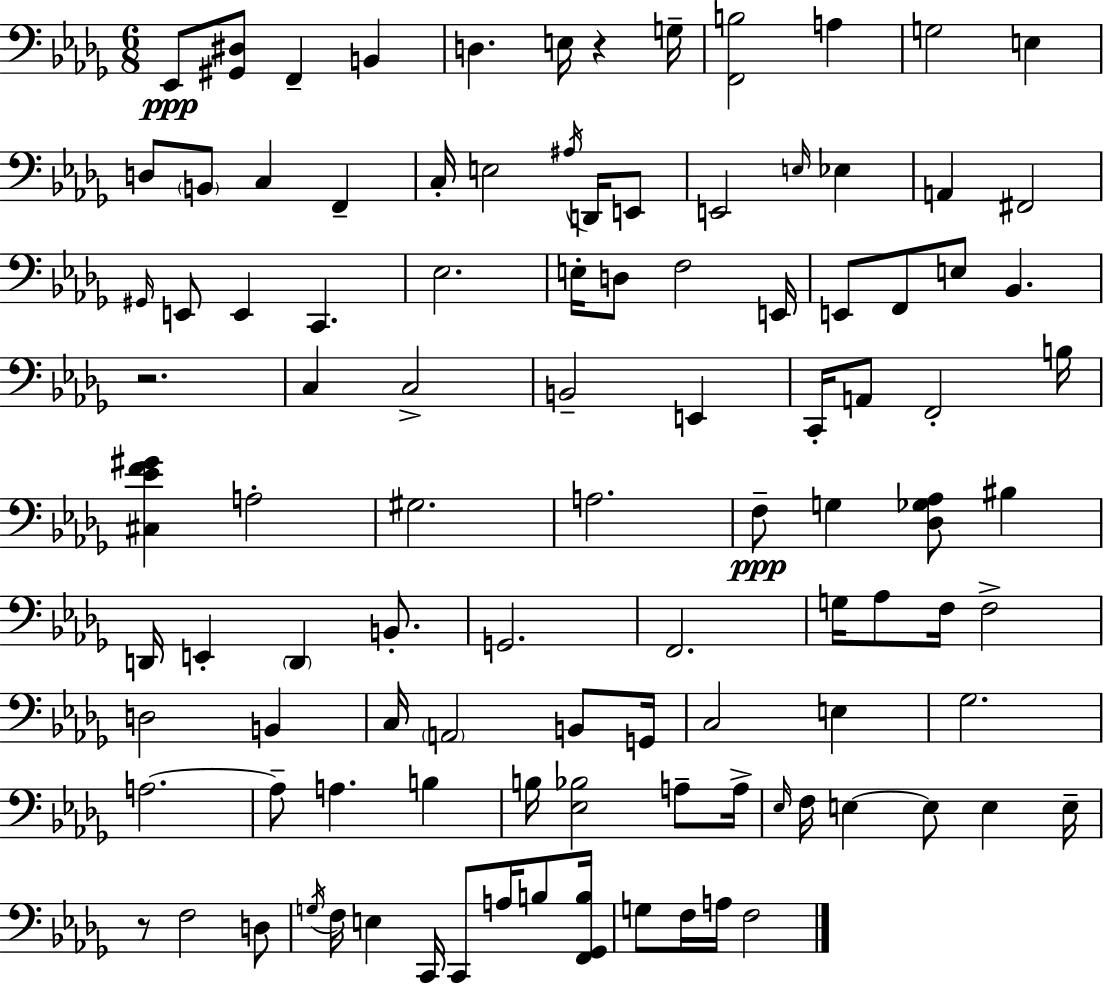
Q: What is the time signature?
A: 6/8